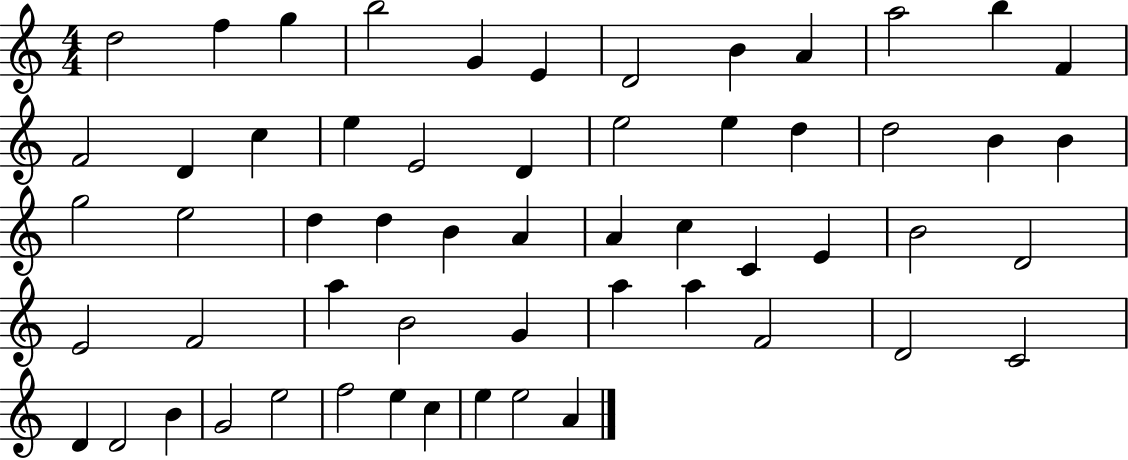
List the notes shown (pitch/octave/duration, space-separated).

D5/h F5/q G5/q B5/h G4/q E4/q D4/h B4/q A4/q A5/h B5/q F4/q F4/h D4/q C5/q E5/q E4/h D4/q E5/h E5/q D5/q D5/h B4/q B4/q G5/h E5/h D5/q D5/q B4/q A4/q A4/q C5/q C4/q E4/q B4/h D4/h E4/h F4/h A5/q B4/h G4/q A5/q A5/q F4/h D4/h C4/h D4/q D4/h B4/q G4/h E5/h F5/h E5/q C5/q E5/q E5/h A4/q